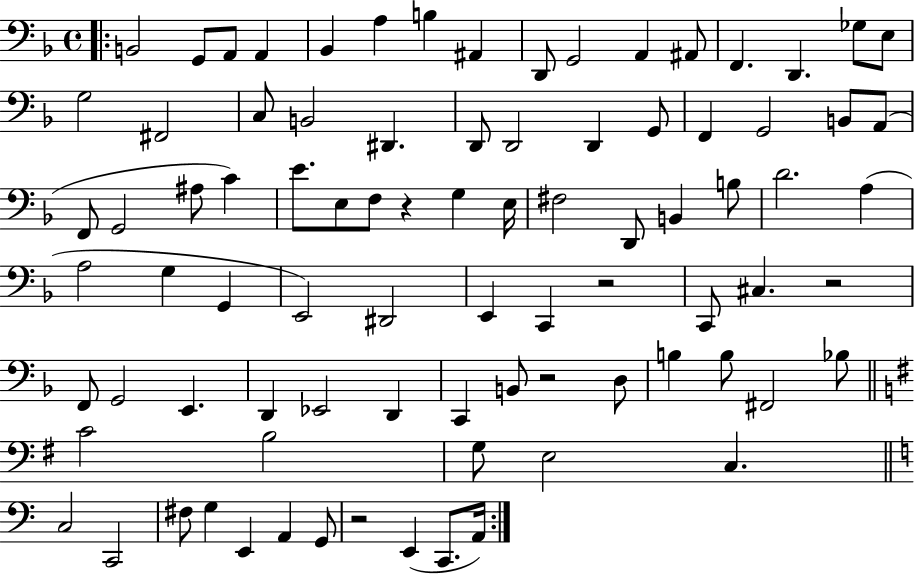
B2/h G2/e A2/e A2/q Bb2/q A3/q B3/q A#2/q D2/e G2/h A2/q A#2/e F2/q. D2/q. Gb3/e E3/e G3/h F#2/h C3/e B2/h D#2/q. D2/e D2/h D2/q G2/e F2/q G2/h B2/e A2/e F2/e G2/h A#3/e C4/q E4/e. E3/e F3/e R/q G3/q E3/s F#3/h D2/e B2/q B3/e D4/h. A3/q A3/h G3/q G2/q E2/h D#2/h E2/q C2/q R/h C2/e C#3/q. R/h F2/e G2/h E2/q. D2/q Eb2/h D2/q C2/q B2/e R/h D3/e B3/q B3/e F#2/h Bb3/e C4/h B3/h G3/e E3/h C3/q. C3/h C2/h F#3/e G3/q E2/q A2/q G2/e R/h E2/q C2/e. A2/s